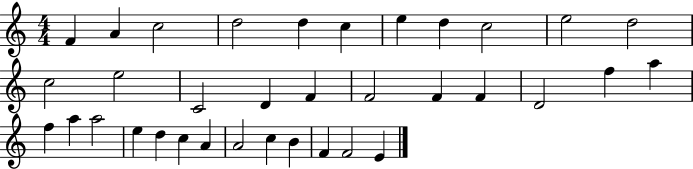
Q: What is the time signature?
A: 4/4